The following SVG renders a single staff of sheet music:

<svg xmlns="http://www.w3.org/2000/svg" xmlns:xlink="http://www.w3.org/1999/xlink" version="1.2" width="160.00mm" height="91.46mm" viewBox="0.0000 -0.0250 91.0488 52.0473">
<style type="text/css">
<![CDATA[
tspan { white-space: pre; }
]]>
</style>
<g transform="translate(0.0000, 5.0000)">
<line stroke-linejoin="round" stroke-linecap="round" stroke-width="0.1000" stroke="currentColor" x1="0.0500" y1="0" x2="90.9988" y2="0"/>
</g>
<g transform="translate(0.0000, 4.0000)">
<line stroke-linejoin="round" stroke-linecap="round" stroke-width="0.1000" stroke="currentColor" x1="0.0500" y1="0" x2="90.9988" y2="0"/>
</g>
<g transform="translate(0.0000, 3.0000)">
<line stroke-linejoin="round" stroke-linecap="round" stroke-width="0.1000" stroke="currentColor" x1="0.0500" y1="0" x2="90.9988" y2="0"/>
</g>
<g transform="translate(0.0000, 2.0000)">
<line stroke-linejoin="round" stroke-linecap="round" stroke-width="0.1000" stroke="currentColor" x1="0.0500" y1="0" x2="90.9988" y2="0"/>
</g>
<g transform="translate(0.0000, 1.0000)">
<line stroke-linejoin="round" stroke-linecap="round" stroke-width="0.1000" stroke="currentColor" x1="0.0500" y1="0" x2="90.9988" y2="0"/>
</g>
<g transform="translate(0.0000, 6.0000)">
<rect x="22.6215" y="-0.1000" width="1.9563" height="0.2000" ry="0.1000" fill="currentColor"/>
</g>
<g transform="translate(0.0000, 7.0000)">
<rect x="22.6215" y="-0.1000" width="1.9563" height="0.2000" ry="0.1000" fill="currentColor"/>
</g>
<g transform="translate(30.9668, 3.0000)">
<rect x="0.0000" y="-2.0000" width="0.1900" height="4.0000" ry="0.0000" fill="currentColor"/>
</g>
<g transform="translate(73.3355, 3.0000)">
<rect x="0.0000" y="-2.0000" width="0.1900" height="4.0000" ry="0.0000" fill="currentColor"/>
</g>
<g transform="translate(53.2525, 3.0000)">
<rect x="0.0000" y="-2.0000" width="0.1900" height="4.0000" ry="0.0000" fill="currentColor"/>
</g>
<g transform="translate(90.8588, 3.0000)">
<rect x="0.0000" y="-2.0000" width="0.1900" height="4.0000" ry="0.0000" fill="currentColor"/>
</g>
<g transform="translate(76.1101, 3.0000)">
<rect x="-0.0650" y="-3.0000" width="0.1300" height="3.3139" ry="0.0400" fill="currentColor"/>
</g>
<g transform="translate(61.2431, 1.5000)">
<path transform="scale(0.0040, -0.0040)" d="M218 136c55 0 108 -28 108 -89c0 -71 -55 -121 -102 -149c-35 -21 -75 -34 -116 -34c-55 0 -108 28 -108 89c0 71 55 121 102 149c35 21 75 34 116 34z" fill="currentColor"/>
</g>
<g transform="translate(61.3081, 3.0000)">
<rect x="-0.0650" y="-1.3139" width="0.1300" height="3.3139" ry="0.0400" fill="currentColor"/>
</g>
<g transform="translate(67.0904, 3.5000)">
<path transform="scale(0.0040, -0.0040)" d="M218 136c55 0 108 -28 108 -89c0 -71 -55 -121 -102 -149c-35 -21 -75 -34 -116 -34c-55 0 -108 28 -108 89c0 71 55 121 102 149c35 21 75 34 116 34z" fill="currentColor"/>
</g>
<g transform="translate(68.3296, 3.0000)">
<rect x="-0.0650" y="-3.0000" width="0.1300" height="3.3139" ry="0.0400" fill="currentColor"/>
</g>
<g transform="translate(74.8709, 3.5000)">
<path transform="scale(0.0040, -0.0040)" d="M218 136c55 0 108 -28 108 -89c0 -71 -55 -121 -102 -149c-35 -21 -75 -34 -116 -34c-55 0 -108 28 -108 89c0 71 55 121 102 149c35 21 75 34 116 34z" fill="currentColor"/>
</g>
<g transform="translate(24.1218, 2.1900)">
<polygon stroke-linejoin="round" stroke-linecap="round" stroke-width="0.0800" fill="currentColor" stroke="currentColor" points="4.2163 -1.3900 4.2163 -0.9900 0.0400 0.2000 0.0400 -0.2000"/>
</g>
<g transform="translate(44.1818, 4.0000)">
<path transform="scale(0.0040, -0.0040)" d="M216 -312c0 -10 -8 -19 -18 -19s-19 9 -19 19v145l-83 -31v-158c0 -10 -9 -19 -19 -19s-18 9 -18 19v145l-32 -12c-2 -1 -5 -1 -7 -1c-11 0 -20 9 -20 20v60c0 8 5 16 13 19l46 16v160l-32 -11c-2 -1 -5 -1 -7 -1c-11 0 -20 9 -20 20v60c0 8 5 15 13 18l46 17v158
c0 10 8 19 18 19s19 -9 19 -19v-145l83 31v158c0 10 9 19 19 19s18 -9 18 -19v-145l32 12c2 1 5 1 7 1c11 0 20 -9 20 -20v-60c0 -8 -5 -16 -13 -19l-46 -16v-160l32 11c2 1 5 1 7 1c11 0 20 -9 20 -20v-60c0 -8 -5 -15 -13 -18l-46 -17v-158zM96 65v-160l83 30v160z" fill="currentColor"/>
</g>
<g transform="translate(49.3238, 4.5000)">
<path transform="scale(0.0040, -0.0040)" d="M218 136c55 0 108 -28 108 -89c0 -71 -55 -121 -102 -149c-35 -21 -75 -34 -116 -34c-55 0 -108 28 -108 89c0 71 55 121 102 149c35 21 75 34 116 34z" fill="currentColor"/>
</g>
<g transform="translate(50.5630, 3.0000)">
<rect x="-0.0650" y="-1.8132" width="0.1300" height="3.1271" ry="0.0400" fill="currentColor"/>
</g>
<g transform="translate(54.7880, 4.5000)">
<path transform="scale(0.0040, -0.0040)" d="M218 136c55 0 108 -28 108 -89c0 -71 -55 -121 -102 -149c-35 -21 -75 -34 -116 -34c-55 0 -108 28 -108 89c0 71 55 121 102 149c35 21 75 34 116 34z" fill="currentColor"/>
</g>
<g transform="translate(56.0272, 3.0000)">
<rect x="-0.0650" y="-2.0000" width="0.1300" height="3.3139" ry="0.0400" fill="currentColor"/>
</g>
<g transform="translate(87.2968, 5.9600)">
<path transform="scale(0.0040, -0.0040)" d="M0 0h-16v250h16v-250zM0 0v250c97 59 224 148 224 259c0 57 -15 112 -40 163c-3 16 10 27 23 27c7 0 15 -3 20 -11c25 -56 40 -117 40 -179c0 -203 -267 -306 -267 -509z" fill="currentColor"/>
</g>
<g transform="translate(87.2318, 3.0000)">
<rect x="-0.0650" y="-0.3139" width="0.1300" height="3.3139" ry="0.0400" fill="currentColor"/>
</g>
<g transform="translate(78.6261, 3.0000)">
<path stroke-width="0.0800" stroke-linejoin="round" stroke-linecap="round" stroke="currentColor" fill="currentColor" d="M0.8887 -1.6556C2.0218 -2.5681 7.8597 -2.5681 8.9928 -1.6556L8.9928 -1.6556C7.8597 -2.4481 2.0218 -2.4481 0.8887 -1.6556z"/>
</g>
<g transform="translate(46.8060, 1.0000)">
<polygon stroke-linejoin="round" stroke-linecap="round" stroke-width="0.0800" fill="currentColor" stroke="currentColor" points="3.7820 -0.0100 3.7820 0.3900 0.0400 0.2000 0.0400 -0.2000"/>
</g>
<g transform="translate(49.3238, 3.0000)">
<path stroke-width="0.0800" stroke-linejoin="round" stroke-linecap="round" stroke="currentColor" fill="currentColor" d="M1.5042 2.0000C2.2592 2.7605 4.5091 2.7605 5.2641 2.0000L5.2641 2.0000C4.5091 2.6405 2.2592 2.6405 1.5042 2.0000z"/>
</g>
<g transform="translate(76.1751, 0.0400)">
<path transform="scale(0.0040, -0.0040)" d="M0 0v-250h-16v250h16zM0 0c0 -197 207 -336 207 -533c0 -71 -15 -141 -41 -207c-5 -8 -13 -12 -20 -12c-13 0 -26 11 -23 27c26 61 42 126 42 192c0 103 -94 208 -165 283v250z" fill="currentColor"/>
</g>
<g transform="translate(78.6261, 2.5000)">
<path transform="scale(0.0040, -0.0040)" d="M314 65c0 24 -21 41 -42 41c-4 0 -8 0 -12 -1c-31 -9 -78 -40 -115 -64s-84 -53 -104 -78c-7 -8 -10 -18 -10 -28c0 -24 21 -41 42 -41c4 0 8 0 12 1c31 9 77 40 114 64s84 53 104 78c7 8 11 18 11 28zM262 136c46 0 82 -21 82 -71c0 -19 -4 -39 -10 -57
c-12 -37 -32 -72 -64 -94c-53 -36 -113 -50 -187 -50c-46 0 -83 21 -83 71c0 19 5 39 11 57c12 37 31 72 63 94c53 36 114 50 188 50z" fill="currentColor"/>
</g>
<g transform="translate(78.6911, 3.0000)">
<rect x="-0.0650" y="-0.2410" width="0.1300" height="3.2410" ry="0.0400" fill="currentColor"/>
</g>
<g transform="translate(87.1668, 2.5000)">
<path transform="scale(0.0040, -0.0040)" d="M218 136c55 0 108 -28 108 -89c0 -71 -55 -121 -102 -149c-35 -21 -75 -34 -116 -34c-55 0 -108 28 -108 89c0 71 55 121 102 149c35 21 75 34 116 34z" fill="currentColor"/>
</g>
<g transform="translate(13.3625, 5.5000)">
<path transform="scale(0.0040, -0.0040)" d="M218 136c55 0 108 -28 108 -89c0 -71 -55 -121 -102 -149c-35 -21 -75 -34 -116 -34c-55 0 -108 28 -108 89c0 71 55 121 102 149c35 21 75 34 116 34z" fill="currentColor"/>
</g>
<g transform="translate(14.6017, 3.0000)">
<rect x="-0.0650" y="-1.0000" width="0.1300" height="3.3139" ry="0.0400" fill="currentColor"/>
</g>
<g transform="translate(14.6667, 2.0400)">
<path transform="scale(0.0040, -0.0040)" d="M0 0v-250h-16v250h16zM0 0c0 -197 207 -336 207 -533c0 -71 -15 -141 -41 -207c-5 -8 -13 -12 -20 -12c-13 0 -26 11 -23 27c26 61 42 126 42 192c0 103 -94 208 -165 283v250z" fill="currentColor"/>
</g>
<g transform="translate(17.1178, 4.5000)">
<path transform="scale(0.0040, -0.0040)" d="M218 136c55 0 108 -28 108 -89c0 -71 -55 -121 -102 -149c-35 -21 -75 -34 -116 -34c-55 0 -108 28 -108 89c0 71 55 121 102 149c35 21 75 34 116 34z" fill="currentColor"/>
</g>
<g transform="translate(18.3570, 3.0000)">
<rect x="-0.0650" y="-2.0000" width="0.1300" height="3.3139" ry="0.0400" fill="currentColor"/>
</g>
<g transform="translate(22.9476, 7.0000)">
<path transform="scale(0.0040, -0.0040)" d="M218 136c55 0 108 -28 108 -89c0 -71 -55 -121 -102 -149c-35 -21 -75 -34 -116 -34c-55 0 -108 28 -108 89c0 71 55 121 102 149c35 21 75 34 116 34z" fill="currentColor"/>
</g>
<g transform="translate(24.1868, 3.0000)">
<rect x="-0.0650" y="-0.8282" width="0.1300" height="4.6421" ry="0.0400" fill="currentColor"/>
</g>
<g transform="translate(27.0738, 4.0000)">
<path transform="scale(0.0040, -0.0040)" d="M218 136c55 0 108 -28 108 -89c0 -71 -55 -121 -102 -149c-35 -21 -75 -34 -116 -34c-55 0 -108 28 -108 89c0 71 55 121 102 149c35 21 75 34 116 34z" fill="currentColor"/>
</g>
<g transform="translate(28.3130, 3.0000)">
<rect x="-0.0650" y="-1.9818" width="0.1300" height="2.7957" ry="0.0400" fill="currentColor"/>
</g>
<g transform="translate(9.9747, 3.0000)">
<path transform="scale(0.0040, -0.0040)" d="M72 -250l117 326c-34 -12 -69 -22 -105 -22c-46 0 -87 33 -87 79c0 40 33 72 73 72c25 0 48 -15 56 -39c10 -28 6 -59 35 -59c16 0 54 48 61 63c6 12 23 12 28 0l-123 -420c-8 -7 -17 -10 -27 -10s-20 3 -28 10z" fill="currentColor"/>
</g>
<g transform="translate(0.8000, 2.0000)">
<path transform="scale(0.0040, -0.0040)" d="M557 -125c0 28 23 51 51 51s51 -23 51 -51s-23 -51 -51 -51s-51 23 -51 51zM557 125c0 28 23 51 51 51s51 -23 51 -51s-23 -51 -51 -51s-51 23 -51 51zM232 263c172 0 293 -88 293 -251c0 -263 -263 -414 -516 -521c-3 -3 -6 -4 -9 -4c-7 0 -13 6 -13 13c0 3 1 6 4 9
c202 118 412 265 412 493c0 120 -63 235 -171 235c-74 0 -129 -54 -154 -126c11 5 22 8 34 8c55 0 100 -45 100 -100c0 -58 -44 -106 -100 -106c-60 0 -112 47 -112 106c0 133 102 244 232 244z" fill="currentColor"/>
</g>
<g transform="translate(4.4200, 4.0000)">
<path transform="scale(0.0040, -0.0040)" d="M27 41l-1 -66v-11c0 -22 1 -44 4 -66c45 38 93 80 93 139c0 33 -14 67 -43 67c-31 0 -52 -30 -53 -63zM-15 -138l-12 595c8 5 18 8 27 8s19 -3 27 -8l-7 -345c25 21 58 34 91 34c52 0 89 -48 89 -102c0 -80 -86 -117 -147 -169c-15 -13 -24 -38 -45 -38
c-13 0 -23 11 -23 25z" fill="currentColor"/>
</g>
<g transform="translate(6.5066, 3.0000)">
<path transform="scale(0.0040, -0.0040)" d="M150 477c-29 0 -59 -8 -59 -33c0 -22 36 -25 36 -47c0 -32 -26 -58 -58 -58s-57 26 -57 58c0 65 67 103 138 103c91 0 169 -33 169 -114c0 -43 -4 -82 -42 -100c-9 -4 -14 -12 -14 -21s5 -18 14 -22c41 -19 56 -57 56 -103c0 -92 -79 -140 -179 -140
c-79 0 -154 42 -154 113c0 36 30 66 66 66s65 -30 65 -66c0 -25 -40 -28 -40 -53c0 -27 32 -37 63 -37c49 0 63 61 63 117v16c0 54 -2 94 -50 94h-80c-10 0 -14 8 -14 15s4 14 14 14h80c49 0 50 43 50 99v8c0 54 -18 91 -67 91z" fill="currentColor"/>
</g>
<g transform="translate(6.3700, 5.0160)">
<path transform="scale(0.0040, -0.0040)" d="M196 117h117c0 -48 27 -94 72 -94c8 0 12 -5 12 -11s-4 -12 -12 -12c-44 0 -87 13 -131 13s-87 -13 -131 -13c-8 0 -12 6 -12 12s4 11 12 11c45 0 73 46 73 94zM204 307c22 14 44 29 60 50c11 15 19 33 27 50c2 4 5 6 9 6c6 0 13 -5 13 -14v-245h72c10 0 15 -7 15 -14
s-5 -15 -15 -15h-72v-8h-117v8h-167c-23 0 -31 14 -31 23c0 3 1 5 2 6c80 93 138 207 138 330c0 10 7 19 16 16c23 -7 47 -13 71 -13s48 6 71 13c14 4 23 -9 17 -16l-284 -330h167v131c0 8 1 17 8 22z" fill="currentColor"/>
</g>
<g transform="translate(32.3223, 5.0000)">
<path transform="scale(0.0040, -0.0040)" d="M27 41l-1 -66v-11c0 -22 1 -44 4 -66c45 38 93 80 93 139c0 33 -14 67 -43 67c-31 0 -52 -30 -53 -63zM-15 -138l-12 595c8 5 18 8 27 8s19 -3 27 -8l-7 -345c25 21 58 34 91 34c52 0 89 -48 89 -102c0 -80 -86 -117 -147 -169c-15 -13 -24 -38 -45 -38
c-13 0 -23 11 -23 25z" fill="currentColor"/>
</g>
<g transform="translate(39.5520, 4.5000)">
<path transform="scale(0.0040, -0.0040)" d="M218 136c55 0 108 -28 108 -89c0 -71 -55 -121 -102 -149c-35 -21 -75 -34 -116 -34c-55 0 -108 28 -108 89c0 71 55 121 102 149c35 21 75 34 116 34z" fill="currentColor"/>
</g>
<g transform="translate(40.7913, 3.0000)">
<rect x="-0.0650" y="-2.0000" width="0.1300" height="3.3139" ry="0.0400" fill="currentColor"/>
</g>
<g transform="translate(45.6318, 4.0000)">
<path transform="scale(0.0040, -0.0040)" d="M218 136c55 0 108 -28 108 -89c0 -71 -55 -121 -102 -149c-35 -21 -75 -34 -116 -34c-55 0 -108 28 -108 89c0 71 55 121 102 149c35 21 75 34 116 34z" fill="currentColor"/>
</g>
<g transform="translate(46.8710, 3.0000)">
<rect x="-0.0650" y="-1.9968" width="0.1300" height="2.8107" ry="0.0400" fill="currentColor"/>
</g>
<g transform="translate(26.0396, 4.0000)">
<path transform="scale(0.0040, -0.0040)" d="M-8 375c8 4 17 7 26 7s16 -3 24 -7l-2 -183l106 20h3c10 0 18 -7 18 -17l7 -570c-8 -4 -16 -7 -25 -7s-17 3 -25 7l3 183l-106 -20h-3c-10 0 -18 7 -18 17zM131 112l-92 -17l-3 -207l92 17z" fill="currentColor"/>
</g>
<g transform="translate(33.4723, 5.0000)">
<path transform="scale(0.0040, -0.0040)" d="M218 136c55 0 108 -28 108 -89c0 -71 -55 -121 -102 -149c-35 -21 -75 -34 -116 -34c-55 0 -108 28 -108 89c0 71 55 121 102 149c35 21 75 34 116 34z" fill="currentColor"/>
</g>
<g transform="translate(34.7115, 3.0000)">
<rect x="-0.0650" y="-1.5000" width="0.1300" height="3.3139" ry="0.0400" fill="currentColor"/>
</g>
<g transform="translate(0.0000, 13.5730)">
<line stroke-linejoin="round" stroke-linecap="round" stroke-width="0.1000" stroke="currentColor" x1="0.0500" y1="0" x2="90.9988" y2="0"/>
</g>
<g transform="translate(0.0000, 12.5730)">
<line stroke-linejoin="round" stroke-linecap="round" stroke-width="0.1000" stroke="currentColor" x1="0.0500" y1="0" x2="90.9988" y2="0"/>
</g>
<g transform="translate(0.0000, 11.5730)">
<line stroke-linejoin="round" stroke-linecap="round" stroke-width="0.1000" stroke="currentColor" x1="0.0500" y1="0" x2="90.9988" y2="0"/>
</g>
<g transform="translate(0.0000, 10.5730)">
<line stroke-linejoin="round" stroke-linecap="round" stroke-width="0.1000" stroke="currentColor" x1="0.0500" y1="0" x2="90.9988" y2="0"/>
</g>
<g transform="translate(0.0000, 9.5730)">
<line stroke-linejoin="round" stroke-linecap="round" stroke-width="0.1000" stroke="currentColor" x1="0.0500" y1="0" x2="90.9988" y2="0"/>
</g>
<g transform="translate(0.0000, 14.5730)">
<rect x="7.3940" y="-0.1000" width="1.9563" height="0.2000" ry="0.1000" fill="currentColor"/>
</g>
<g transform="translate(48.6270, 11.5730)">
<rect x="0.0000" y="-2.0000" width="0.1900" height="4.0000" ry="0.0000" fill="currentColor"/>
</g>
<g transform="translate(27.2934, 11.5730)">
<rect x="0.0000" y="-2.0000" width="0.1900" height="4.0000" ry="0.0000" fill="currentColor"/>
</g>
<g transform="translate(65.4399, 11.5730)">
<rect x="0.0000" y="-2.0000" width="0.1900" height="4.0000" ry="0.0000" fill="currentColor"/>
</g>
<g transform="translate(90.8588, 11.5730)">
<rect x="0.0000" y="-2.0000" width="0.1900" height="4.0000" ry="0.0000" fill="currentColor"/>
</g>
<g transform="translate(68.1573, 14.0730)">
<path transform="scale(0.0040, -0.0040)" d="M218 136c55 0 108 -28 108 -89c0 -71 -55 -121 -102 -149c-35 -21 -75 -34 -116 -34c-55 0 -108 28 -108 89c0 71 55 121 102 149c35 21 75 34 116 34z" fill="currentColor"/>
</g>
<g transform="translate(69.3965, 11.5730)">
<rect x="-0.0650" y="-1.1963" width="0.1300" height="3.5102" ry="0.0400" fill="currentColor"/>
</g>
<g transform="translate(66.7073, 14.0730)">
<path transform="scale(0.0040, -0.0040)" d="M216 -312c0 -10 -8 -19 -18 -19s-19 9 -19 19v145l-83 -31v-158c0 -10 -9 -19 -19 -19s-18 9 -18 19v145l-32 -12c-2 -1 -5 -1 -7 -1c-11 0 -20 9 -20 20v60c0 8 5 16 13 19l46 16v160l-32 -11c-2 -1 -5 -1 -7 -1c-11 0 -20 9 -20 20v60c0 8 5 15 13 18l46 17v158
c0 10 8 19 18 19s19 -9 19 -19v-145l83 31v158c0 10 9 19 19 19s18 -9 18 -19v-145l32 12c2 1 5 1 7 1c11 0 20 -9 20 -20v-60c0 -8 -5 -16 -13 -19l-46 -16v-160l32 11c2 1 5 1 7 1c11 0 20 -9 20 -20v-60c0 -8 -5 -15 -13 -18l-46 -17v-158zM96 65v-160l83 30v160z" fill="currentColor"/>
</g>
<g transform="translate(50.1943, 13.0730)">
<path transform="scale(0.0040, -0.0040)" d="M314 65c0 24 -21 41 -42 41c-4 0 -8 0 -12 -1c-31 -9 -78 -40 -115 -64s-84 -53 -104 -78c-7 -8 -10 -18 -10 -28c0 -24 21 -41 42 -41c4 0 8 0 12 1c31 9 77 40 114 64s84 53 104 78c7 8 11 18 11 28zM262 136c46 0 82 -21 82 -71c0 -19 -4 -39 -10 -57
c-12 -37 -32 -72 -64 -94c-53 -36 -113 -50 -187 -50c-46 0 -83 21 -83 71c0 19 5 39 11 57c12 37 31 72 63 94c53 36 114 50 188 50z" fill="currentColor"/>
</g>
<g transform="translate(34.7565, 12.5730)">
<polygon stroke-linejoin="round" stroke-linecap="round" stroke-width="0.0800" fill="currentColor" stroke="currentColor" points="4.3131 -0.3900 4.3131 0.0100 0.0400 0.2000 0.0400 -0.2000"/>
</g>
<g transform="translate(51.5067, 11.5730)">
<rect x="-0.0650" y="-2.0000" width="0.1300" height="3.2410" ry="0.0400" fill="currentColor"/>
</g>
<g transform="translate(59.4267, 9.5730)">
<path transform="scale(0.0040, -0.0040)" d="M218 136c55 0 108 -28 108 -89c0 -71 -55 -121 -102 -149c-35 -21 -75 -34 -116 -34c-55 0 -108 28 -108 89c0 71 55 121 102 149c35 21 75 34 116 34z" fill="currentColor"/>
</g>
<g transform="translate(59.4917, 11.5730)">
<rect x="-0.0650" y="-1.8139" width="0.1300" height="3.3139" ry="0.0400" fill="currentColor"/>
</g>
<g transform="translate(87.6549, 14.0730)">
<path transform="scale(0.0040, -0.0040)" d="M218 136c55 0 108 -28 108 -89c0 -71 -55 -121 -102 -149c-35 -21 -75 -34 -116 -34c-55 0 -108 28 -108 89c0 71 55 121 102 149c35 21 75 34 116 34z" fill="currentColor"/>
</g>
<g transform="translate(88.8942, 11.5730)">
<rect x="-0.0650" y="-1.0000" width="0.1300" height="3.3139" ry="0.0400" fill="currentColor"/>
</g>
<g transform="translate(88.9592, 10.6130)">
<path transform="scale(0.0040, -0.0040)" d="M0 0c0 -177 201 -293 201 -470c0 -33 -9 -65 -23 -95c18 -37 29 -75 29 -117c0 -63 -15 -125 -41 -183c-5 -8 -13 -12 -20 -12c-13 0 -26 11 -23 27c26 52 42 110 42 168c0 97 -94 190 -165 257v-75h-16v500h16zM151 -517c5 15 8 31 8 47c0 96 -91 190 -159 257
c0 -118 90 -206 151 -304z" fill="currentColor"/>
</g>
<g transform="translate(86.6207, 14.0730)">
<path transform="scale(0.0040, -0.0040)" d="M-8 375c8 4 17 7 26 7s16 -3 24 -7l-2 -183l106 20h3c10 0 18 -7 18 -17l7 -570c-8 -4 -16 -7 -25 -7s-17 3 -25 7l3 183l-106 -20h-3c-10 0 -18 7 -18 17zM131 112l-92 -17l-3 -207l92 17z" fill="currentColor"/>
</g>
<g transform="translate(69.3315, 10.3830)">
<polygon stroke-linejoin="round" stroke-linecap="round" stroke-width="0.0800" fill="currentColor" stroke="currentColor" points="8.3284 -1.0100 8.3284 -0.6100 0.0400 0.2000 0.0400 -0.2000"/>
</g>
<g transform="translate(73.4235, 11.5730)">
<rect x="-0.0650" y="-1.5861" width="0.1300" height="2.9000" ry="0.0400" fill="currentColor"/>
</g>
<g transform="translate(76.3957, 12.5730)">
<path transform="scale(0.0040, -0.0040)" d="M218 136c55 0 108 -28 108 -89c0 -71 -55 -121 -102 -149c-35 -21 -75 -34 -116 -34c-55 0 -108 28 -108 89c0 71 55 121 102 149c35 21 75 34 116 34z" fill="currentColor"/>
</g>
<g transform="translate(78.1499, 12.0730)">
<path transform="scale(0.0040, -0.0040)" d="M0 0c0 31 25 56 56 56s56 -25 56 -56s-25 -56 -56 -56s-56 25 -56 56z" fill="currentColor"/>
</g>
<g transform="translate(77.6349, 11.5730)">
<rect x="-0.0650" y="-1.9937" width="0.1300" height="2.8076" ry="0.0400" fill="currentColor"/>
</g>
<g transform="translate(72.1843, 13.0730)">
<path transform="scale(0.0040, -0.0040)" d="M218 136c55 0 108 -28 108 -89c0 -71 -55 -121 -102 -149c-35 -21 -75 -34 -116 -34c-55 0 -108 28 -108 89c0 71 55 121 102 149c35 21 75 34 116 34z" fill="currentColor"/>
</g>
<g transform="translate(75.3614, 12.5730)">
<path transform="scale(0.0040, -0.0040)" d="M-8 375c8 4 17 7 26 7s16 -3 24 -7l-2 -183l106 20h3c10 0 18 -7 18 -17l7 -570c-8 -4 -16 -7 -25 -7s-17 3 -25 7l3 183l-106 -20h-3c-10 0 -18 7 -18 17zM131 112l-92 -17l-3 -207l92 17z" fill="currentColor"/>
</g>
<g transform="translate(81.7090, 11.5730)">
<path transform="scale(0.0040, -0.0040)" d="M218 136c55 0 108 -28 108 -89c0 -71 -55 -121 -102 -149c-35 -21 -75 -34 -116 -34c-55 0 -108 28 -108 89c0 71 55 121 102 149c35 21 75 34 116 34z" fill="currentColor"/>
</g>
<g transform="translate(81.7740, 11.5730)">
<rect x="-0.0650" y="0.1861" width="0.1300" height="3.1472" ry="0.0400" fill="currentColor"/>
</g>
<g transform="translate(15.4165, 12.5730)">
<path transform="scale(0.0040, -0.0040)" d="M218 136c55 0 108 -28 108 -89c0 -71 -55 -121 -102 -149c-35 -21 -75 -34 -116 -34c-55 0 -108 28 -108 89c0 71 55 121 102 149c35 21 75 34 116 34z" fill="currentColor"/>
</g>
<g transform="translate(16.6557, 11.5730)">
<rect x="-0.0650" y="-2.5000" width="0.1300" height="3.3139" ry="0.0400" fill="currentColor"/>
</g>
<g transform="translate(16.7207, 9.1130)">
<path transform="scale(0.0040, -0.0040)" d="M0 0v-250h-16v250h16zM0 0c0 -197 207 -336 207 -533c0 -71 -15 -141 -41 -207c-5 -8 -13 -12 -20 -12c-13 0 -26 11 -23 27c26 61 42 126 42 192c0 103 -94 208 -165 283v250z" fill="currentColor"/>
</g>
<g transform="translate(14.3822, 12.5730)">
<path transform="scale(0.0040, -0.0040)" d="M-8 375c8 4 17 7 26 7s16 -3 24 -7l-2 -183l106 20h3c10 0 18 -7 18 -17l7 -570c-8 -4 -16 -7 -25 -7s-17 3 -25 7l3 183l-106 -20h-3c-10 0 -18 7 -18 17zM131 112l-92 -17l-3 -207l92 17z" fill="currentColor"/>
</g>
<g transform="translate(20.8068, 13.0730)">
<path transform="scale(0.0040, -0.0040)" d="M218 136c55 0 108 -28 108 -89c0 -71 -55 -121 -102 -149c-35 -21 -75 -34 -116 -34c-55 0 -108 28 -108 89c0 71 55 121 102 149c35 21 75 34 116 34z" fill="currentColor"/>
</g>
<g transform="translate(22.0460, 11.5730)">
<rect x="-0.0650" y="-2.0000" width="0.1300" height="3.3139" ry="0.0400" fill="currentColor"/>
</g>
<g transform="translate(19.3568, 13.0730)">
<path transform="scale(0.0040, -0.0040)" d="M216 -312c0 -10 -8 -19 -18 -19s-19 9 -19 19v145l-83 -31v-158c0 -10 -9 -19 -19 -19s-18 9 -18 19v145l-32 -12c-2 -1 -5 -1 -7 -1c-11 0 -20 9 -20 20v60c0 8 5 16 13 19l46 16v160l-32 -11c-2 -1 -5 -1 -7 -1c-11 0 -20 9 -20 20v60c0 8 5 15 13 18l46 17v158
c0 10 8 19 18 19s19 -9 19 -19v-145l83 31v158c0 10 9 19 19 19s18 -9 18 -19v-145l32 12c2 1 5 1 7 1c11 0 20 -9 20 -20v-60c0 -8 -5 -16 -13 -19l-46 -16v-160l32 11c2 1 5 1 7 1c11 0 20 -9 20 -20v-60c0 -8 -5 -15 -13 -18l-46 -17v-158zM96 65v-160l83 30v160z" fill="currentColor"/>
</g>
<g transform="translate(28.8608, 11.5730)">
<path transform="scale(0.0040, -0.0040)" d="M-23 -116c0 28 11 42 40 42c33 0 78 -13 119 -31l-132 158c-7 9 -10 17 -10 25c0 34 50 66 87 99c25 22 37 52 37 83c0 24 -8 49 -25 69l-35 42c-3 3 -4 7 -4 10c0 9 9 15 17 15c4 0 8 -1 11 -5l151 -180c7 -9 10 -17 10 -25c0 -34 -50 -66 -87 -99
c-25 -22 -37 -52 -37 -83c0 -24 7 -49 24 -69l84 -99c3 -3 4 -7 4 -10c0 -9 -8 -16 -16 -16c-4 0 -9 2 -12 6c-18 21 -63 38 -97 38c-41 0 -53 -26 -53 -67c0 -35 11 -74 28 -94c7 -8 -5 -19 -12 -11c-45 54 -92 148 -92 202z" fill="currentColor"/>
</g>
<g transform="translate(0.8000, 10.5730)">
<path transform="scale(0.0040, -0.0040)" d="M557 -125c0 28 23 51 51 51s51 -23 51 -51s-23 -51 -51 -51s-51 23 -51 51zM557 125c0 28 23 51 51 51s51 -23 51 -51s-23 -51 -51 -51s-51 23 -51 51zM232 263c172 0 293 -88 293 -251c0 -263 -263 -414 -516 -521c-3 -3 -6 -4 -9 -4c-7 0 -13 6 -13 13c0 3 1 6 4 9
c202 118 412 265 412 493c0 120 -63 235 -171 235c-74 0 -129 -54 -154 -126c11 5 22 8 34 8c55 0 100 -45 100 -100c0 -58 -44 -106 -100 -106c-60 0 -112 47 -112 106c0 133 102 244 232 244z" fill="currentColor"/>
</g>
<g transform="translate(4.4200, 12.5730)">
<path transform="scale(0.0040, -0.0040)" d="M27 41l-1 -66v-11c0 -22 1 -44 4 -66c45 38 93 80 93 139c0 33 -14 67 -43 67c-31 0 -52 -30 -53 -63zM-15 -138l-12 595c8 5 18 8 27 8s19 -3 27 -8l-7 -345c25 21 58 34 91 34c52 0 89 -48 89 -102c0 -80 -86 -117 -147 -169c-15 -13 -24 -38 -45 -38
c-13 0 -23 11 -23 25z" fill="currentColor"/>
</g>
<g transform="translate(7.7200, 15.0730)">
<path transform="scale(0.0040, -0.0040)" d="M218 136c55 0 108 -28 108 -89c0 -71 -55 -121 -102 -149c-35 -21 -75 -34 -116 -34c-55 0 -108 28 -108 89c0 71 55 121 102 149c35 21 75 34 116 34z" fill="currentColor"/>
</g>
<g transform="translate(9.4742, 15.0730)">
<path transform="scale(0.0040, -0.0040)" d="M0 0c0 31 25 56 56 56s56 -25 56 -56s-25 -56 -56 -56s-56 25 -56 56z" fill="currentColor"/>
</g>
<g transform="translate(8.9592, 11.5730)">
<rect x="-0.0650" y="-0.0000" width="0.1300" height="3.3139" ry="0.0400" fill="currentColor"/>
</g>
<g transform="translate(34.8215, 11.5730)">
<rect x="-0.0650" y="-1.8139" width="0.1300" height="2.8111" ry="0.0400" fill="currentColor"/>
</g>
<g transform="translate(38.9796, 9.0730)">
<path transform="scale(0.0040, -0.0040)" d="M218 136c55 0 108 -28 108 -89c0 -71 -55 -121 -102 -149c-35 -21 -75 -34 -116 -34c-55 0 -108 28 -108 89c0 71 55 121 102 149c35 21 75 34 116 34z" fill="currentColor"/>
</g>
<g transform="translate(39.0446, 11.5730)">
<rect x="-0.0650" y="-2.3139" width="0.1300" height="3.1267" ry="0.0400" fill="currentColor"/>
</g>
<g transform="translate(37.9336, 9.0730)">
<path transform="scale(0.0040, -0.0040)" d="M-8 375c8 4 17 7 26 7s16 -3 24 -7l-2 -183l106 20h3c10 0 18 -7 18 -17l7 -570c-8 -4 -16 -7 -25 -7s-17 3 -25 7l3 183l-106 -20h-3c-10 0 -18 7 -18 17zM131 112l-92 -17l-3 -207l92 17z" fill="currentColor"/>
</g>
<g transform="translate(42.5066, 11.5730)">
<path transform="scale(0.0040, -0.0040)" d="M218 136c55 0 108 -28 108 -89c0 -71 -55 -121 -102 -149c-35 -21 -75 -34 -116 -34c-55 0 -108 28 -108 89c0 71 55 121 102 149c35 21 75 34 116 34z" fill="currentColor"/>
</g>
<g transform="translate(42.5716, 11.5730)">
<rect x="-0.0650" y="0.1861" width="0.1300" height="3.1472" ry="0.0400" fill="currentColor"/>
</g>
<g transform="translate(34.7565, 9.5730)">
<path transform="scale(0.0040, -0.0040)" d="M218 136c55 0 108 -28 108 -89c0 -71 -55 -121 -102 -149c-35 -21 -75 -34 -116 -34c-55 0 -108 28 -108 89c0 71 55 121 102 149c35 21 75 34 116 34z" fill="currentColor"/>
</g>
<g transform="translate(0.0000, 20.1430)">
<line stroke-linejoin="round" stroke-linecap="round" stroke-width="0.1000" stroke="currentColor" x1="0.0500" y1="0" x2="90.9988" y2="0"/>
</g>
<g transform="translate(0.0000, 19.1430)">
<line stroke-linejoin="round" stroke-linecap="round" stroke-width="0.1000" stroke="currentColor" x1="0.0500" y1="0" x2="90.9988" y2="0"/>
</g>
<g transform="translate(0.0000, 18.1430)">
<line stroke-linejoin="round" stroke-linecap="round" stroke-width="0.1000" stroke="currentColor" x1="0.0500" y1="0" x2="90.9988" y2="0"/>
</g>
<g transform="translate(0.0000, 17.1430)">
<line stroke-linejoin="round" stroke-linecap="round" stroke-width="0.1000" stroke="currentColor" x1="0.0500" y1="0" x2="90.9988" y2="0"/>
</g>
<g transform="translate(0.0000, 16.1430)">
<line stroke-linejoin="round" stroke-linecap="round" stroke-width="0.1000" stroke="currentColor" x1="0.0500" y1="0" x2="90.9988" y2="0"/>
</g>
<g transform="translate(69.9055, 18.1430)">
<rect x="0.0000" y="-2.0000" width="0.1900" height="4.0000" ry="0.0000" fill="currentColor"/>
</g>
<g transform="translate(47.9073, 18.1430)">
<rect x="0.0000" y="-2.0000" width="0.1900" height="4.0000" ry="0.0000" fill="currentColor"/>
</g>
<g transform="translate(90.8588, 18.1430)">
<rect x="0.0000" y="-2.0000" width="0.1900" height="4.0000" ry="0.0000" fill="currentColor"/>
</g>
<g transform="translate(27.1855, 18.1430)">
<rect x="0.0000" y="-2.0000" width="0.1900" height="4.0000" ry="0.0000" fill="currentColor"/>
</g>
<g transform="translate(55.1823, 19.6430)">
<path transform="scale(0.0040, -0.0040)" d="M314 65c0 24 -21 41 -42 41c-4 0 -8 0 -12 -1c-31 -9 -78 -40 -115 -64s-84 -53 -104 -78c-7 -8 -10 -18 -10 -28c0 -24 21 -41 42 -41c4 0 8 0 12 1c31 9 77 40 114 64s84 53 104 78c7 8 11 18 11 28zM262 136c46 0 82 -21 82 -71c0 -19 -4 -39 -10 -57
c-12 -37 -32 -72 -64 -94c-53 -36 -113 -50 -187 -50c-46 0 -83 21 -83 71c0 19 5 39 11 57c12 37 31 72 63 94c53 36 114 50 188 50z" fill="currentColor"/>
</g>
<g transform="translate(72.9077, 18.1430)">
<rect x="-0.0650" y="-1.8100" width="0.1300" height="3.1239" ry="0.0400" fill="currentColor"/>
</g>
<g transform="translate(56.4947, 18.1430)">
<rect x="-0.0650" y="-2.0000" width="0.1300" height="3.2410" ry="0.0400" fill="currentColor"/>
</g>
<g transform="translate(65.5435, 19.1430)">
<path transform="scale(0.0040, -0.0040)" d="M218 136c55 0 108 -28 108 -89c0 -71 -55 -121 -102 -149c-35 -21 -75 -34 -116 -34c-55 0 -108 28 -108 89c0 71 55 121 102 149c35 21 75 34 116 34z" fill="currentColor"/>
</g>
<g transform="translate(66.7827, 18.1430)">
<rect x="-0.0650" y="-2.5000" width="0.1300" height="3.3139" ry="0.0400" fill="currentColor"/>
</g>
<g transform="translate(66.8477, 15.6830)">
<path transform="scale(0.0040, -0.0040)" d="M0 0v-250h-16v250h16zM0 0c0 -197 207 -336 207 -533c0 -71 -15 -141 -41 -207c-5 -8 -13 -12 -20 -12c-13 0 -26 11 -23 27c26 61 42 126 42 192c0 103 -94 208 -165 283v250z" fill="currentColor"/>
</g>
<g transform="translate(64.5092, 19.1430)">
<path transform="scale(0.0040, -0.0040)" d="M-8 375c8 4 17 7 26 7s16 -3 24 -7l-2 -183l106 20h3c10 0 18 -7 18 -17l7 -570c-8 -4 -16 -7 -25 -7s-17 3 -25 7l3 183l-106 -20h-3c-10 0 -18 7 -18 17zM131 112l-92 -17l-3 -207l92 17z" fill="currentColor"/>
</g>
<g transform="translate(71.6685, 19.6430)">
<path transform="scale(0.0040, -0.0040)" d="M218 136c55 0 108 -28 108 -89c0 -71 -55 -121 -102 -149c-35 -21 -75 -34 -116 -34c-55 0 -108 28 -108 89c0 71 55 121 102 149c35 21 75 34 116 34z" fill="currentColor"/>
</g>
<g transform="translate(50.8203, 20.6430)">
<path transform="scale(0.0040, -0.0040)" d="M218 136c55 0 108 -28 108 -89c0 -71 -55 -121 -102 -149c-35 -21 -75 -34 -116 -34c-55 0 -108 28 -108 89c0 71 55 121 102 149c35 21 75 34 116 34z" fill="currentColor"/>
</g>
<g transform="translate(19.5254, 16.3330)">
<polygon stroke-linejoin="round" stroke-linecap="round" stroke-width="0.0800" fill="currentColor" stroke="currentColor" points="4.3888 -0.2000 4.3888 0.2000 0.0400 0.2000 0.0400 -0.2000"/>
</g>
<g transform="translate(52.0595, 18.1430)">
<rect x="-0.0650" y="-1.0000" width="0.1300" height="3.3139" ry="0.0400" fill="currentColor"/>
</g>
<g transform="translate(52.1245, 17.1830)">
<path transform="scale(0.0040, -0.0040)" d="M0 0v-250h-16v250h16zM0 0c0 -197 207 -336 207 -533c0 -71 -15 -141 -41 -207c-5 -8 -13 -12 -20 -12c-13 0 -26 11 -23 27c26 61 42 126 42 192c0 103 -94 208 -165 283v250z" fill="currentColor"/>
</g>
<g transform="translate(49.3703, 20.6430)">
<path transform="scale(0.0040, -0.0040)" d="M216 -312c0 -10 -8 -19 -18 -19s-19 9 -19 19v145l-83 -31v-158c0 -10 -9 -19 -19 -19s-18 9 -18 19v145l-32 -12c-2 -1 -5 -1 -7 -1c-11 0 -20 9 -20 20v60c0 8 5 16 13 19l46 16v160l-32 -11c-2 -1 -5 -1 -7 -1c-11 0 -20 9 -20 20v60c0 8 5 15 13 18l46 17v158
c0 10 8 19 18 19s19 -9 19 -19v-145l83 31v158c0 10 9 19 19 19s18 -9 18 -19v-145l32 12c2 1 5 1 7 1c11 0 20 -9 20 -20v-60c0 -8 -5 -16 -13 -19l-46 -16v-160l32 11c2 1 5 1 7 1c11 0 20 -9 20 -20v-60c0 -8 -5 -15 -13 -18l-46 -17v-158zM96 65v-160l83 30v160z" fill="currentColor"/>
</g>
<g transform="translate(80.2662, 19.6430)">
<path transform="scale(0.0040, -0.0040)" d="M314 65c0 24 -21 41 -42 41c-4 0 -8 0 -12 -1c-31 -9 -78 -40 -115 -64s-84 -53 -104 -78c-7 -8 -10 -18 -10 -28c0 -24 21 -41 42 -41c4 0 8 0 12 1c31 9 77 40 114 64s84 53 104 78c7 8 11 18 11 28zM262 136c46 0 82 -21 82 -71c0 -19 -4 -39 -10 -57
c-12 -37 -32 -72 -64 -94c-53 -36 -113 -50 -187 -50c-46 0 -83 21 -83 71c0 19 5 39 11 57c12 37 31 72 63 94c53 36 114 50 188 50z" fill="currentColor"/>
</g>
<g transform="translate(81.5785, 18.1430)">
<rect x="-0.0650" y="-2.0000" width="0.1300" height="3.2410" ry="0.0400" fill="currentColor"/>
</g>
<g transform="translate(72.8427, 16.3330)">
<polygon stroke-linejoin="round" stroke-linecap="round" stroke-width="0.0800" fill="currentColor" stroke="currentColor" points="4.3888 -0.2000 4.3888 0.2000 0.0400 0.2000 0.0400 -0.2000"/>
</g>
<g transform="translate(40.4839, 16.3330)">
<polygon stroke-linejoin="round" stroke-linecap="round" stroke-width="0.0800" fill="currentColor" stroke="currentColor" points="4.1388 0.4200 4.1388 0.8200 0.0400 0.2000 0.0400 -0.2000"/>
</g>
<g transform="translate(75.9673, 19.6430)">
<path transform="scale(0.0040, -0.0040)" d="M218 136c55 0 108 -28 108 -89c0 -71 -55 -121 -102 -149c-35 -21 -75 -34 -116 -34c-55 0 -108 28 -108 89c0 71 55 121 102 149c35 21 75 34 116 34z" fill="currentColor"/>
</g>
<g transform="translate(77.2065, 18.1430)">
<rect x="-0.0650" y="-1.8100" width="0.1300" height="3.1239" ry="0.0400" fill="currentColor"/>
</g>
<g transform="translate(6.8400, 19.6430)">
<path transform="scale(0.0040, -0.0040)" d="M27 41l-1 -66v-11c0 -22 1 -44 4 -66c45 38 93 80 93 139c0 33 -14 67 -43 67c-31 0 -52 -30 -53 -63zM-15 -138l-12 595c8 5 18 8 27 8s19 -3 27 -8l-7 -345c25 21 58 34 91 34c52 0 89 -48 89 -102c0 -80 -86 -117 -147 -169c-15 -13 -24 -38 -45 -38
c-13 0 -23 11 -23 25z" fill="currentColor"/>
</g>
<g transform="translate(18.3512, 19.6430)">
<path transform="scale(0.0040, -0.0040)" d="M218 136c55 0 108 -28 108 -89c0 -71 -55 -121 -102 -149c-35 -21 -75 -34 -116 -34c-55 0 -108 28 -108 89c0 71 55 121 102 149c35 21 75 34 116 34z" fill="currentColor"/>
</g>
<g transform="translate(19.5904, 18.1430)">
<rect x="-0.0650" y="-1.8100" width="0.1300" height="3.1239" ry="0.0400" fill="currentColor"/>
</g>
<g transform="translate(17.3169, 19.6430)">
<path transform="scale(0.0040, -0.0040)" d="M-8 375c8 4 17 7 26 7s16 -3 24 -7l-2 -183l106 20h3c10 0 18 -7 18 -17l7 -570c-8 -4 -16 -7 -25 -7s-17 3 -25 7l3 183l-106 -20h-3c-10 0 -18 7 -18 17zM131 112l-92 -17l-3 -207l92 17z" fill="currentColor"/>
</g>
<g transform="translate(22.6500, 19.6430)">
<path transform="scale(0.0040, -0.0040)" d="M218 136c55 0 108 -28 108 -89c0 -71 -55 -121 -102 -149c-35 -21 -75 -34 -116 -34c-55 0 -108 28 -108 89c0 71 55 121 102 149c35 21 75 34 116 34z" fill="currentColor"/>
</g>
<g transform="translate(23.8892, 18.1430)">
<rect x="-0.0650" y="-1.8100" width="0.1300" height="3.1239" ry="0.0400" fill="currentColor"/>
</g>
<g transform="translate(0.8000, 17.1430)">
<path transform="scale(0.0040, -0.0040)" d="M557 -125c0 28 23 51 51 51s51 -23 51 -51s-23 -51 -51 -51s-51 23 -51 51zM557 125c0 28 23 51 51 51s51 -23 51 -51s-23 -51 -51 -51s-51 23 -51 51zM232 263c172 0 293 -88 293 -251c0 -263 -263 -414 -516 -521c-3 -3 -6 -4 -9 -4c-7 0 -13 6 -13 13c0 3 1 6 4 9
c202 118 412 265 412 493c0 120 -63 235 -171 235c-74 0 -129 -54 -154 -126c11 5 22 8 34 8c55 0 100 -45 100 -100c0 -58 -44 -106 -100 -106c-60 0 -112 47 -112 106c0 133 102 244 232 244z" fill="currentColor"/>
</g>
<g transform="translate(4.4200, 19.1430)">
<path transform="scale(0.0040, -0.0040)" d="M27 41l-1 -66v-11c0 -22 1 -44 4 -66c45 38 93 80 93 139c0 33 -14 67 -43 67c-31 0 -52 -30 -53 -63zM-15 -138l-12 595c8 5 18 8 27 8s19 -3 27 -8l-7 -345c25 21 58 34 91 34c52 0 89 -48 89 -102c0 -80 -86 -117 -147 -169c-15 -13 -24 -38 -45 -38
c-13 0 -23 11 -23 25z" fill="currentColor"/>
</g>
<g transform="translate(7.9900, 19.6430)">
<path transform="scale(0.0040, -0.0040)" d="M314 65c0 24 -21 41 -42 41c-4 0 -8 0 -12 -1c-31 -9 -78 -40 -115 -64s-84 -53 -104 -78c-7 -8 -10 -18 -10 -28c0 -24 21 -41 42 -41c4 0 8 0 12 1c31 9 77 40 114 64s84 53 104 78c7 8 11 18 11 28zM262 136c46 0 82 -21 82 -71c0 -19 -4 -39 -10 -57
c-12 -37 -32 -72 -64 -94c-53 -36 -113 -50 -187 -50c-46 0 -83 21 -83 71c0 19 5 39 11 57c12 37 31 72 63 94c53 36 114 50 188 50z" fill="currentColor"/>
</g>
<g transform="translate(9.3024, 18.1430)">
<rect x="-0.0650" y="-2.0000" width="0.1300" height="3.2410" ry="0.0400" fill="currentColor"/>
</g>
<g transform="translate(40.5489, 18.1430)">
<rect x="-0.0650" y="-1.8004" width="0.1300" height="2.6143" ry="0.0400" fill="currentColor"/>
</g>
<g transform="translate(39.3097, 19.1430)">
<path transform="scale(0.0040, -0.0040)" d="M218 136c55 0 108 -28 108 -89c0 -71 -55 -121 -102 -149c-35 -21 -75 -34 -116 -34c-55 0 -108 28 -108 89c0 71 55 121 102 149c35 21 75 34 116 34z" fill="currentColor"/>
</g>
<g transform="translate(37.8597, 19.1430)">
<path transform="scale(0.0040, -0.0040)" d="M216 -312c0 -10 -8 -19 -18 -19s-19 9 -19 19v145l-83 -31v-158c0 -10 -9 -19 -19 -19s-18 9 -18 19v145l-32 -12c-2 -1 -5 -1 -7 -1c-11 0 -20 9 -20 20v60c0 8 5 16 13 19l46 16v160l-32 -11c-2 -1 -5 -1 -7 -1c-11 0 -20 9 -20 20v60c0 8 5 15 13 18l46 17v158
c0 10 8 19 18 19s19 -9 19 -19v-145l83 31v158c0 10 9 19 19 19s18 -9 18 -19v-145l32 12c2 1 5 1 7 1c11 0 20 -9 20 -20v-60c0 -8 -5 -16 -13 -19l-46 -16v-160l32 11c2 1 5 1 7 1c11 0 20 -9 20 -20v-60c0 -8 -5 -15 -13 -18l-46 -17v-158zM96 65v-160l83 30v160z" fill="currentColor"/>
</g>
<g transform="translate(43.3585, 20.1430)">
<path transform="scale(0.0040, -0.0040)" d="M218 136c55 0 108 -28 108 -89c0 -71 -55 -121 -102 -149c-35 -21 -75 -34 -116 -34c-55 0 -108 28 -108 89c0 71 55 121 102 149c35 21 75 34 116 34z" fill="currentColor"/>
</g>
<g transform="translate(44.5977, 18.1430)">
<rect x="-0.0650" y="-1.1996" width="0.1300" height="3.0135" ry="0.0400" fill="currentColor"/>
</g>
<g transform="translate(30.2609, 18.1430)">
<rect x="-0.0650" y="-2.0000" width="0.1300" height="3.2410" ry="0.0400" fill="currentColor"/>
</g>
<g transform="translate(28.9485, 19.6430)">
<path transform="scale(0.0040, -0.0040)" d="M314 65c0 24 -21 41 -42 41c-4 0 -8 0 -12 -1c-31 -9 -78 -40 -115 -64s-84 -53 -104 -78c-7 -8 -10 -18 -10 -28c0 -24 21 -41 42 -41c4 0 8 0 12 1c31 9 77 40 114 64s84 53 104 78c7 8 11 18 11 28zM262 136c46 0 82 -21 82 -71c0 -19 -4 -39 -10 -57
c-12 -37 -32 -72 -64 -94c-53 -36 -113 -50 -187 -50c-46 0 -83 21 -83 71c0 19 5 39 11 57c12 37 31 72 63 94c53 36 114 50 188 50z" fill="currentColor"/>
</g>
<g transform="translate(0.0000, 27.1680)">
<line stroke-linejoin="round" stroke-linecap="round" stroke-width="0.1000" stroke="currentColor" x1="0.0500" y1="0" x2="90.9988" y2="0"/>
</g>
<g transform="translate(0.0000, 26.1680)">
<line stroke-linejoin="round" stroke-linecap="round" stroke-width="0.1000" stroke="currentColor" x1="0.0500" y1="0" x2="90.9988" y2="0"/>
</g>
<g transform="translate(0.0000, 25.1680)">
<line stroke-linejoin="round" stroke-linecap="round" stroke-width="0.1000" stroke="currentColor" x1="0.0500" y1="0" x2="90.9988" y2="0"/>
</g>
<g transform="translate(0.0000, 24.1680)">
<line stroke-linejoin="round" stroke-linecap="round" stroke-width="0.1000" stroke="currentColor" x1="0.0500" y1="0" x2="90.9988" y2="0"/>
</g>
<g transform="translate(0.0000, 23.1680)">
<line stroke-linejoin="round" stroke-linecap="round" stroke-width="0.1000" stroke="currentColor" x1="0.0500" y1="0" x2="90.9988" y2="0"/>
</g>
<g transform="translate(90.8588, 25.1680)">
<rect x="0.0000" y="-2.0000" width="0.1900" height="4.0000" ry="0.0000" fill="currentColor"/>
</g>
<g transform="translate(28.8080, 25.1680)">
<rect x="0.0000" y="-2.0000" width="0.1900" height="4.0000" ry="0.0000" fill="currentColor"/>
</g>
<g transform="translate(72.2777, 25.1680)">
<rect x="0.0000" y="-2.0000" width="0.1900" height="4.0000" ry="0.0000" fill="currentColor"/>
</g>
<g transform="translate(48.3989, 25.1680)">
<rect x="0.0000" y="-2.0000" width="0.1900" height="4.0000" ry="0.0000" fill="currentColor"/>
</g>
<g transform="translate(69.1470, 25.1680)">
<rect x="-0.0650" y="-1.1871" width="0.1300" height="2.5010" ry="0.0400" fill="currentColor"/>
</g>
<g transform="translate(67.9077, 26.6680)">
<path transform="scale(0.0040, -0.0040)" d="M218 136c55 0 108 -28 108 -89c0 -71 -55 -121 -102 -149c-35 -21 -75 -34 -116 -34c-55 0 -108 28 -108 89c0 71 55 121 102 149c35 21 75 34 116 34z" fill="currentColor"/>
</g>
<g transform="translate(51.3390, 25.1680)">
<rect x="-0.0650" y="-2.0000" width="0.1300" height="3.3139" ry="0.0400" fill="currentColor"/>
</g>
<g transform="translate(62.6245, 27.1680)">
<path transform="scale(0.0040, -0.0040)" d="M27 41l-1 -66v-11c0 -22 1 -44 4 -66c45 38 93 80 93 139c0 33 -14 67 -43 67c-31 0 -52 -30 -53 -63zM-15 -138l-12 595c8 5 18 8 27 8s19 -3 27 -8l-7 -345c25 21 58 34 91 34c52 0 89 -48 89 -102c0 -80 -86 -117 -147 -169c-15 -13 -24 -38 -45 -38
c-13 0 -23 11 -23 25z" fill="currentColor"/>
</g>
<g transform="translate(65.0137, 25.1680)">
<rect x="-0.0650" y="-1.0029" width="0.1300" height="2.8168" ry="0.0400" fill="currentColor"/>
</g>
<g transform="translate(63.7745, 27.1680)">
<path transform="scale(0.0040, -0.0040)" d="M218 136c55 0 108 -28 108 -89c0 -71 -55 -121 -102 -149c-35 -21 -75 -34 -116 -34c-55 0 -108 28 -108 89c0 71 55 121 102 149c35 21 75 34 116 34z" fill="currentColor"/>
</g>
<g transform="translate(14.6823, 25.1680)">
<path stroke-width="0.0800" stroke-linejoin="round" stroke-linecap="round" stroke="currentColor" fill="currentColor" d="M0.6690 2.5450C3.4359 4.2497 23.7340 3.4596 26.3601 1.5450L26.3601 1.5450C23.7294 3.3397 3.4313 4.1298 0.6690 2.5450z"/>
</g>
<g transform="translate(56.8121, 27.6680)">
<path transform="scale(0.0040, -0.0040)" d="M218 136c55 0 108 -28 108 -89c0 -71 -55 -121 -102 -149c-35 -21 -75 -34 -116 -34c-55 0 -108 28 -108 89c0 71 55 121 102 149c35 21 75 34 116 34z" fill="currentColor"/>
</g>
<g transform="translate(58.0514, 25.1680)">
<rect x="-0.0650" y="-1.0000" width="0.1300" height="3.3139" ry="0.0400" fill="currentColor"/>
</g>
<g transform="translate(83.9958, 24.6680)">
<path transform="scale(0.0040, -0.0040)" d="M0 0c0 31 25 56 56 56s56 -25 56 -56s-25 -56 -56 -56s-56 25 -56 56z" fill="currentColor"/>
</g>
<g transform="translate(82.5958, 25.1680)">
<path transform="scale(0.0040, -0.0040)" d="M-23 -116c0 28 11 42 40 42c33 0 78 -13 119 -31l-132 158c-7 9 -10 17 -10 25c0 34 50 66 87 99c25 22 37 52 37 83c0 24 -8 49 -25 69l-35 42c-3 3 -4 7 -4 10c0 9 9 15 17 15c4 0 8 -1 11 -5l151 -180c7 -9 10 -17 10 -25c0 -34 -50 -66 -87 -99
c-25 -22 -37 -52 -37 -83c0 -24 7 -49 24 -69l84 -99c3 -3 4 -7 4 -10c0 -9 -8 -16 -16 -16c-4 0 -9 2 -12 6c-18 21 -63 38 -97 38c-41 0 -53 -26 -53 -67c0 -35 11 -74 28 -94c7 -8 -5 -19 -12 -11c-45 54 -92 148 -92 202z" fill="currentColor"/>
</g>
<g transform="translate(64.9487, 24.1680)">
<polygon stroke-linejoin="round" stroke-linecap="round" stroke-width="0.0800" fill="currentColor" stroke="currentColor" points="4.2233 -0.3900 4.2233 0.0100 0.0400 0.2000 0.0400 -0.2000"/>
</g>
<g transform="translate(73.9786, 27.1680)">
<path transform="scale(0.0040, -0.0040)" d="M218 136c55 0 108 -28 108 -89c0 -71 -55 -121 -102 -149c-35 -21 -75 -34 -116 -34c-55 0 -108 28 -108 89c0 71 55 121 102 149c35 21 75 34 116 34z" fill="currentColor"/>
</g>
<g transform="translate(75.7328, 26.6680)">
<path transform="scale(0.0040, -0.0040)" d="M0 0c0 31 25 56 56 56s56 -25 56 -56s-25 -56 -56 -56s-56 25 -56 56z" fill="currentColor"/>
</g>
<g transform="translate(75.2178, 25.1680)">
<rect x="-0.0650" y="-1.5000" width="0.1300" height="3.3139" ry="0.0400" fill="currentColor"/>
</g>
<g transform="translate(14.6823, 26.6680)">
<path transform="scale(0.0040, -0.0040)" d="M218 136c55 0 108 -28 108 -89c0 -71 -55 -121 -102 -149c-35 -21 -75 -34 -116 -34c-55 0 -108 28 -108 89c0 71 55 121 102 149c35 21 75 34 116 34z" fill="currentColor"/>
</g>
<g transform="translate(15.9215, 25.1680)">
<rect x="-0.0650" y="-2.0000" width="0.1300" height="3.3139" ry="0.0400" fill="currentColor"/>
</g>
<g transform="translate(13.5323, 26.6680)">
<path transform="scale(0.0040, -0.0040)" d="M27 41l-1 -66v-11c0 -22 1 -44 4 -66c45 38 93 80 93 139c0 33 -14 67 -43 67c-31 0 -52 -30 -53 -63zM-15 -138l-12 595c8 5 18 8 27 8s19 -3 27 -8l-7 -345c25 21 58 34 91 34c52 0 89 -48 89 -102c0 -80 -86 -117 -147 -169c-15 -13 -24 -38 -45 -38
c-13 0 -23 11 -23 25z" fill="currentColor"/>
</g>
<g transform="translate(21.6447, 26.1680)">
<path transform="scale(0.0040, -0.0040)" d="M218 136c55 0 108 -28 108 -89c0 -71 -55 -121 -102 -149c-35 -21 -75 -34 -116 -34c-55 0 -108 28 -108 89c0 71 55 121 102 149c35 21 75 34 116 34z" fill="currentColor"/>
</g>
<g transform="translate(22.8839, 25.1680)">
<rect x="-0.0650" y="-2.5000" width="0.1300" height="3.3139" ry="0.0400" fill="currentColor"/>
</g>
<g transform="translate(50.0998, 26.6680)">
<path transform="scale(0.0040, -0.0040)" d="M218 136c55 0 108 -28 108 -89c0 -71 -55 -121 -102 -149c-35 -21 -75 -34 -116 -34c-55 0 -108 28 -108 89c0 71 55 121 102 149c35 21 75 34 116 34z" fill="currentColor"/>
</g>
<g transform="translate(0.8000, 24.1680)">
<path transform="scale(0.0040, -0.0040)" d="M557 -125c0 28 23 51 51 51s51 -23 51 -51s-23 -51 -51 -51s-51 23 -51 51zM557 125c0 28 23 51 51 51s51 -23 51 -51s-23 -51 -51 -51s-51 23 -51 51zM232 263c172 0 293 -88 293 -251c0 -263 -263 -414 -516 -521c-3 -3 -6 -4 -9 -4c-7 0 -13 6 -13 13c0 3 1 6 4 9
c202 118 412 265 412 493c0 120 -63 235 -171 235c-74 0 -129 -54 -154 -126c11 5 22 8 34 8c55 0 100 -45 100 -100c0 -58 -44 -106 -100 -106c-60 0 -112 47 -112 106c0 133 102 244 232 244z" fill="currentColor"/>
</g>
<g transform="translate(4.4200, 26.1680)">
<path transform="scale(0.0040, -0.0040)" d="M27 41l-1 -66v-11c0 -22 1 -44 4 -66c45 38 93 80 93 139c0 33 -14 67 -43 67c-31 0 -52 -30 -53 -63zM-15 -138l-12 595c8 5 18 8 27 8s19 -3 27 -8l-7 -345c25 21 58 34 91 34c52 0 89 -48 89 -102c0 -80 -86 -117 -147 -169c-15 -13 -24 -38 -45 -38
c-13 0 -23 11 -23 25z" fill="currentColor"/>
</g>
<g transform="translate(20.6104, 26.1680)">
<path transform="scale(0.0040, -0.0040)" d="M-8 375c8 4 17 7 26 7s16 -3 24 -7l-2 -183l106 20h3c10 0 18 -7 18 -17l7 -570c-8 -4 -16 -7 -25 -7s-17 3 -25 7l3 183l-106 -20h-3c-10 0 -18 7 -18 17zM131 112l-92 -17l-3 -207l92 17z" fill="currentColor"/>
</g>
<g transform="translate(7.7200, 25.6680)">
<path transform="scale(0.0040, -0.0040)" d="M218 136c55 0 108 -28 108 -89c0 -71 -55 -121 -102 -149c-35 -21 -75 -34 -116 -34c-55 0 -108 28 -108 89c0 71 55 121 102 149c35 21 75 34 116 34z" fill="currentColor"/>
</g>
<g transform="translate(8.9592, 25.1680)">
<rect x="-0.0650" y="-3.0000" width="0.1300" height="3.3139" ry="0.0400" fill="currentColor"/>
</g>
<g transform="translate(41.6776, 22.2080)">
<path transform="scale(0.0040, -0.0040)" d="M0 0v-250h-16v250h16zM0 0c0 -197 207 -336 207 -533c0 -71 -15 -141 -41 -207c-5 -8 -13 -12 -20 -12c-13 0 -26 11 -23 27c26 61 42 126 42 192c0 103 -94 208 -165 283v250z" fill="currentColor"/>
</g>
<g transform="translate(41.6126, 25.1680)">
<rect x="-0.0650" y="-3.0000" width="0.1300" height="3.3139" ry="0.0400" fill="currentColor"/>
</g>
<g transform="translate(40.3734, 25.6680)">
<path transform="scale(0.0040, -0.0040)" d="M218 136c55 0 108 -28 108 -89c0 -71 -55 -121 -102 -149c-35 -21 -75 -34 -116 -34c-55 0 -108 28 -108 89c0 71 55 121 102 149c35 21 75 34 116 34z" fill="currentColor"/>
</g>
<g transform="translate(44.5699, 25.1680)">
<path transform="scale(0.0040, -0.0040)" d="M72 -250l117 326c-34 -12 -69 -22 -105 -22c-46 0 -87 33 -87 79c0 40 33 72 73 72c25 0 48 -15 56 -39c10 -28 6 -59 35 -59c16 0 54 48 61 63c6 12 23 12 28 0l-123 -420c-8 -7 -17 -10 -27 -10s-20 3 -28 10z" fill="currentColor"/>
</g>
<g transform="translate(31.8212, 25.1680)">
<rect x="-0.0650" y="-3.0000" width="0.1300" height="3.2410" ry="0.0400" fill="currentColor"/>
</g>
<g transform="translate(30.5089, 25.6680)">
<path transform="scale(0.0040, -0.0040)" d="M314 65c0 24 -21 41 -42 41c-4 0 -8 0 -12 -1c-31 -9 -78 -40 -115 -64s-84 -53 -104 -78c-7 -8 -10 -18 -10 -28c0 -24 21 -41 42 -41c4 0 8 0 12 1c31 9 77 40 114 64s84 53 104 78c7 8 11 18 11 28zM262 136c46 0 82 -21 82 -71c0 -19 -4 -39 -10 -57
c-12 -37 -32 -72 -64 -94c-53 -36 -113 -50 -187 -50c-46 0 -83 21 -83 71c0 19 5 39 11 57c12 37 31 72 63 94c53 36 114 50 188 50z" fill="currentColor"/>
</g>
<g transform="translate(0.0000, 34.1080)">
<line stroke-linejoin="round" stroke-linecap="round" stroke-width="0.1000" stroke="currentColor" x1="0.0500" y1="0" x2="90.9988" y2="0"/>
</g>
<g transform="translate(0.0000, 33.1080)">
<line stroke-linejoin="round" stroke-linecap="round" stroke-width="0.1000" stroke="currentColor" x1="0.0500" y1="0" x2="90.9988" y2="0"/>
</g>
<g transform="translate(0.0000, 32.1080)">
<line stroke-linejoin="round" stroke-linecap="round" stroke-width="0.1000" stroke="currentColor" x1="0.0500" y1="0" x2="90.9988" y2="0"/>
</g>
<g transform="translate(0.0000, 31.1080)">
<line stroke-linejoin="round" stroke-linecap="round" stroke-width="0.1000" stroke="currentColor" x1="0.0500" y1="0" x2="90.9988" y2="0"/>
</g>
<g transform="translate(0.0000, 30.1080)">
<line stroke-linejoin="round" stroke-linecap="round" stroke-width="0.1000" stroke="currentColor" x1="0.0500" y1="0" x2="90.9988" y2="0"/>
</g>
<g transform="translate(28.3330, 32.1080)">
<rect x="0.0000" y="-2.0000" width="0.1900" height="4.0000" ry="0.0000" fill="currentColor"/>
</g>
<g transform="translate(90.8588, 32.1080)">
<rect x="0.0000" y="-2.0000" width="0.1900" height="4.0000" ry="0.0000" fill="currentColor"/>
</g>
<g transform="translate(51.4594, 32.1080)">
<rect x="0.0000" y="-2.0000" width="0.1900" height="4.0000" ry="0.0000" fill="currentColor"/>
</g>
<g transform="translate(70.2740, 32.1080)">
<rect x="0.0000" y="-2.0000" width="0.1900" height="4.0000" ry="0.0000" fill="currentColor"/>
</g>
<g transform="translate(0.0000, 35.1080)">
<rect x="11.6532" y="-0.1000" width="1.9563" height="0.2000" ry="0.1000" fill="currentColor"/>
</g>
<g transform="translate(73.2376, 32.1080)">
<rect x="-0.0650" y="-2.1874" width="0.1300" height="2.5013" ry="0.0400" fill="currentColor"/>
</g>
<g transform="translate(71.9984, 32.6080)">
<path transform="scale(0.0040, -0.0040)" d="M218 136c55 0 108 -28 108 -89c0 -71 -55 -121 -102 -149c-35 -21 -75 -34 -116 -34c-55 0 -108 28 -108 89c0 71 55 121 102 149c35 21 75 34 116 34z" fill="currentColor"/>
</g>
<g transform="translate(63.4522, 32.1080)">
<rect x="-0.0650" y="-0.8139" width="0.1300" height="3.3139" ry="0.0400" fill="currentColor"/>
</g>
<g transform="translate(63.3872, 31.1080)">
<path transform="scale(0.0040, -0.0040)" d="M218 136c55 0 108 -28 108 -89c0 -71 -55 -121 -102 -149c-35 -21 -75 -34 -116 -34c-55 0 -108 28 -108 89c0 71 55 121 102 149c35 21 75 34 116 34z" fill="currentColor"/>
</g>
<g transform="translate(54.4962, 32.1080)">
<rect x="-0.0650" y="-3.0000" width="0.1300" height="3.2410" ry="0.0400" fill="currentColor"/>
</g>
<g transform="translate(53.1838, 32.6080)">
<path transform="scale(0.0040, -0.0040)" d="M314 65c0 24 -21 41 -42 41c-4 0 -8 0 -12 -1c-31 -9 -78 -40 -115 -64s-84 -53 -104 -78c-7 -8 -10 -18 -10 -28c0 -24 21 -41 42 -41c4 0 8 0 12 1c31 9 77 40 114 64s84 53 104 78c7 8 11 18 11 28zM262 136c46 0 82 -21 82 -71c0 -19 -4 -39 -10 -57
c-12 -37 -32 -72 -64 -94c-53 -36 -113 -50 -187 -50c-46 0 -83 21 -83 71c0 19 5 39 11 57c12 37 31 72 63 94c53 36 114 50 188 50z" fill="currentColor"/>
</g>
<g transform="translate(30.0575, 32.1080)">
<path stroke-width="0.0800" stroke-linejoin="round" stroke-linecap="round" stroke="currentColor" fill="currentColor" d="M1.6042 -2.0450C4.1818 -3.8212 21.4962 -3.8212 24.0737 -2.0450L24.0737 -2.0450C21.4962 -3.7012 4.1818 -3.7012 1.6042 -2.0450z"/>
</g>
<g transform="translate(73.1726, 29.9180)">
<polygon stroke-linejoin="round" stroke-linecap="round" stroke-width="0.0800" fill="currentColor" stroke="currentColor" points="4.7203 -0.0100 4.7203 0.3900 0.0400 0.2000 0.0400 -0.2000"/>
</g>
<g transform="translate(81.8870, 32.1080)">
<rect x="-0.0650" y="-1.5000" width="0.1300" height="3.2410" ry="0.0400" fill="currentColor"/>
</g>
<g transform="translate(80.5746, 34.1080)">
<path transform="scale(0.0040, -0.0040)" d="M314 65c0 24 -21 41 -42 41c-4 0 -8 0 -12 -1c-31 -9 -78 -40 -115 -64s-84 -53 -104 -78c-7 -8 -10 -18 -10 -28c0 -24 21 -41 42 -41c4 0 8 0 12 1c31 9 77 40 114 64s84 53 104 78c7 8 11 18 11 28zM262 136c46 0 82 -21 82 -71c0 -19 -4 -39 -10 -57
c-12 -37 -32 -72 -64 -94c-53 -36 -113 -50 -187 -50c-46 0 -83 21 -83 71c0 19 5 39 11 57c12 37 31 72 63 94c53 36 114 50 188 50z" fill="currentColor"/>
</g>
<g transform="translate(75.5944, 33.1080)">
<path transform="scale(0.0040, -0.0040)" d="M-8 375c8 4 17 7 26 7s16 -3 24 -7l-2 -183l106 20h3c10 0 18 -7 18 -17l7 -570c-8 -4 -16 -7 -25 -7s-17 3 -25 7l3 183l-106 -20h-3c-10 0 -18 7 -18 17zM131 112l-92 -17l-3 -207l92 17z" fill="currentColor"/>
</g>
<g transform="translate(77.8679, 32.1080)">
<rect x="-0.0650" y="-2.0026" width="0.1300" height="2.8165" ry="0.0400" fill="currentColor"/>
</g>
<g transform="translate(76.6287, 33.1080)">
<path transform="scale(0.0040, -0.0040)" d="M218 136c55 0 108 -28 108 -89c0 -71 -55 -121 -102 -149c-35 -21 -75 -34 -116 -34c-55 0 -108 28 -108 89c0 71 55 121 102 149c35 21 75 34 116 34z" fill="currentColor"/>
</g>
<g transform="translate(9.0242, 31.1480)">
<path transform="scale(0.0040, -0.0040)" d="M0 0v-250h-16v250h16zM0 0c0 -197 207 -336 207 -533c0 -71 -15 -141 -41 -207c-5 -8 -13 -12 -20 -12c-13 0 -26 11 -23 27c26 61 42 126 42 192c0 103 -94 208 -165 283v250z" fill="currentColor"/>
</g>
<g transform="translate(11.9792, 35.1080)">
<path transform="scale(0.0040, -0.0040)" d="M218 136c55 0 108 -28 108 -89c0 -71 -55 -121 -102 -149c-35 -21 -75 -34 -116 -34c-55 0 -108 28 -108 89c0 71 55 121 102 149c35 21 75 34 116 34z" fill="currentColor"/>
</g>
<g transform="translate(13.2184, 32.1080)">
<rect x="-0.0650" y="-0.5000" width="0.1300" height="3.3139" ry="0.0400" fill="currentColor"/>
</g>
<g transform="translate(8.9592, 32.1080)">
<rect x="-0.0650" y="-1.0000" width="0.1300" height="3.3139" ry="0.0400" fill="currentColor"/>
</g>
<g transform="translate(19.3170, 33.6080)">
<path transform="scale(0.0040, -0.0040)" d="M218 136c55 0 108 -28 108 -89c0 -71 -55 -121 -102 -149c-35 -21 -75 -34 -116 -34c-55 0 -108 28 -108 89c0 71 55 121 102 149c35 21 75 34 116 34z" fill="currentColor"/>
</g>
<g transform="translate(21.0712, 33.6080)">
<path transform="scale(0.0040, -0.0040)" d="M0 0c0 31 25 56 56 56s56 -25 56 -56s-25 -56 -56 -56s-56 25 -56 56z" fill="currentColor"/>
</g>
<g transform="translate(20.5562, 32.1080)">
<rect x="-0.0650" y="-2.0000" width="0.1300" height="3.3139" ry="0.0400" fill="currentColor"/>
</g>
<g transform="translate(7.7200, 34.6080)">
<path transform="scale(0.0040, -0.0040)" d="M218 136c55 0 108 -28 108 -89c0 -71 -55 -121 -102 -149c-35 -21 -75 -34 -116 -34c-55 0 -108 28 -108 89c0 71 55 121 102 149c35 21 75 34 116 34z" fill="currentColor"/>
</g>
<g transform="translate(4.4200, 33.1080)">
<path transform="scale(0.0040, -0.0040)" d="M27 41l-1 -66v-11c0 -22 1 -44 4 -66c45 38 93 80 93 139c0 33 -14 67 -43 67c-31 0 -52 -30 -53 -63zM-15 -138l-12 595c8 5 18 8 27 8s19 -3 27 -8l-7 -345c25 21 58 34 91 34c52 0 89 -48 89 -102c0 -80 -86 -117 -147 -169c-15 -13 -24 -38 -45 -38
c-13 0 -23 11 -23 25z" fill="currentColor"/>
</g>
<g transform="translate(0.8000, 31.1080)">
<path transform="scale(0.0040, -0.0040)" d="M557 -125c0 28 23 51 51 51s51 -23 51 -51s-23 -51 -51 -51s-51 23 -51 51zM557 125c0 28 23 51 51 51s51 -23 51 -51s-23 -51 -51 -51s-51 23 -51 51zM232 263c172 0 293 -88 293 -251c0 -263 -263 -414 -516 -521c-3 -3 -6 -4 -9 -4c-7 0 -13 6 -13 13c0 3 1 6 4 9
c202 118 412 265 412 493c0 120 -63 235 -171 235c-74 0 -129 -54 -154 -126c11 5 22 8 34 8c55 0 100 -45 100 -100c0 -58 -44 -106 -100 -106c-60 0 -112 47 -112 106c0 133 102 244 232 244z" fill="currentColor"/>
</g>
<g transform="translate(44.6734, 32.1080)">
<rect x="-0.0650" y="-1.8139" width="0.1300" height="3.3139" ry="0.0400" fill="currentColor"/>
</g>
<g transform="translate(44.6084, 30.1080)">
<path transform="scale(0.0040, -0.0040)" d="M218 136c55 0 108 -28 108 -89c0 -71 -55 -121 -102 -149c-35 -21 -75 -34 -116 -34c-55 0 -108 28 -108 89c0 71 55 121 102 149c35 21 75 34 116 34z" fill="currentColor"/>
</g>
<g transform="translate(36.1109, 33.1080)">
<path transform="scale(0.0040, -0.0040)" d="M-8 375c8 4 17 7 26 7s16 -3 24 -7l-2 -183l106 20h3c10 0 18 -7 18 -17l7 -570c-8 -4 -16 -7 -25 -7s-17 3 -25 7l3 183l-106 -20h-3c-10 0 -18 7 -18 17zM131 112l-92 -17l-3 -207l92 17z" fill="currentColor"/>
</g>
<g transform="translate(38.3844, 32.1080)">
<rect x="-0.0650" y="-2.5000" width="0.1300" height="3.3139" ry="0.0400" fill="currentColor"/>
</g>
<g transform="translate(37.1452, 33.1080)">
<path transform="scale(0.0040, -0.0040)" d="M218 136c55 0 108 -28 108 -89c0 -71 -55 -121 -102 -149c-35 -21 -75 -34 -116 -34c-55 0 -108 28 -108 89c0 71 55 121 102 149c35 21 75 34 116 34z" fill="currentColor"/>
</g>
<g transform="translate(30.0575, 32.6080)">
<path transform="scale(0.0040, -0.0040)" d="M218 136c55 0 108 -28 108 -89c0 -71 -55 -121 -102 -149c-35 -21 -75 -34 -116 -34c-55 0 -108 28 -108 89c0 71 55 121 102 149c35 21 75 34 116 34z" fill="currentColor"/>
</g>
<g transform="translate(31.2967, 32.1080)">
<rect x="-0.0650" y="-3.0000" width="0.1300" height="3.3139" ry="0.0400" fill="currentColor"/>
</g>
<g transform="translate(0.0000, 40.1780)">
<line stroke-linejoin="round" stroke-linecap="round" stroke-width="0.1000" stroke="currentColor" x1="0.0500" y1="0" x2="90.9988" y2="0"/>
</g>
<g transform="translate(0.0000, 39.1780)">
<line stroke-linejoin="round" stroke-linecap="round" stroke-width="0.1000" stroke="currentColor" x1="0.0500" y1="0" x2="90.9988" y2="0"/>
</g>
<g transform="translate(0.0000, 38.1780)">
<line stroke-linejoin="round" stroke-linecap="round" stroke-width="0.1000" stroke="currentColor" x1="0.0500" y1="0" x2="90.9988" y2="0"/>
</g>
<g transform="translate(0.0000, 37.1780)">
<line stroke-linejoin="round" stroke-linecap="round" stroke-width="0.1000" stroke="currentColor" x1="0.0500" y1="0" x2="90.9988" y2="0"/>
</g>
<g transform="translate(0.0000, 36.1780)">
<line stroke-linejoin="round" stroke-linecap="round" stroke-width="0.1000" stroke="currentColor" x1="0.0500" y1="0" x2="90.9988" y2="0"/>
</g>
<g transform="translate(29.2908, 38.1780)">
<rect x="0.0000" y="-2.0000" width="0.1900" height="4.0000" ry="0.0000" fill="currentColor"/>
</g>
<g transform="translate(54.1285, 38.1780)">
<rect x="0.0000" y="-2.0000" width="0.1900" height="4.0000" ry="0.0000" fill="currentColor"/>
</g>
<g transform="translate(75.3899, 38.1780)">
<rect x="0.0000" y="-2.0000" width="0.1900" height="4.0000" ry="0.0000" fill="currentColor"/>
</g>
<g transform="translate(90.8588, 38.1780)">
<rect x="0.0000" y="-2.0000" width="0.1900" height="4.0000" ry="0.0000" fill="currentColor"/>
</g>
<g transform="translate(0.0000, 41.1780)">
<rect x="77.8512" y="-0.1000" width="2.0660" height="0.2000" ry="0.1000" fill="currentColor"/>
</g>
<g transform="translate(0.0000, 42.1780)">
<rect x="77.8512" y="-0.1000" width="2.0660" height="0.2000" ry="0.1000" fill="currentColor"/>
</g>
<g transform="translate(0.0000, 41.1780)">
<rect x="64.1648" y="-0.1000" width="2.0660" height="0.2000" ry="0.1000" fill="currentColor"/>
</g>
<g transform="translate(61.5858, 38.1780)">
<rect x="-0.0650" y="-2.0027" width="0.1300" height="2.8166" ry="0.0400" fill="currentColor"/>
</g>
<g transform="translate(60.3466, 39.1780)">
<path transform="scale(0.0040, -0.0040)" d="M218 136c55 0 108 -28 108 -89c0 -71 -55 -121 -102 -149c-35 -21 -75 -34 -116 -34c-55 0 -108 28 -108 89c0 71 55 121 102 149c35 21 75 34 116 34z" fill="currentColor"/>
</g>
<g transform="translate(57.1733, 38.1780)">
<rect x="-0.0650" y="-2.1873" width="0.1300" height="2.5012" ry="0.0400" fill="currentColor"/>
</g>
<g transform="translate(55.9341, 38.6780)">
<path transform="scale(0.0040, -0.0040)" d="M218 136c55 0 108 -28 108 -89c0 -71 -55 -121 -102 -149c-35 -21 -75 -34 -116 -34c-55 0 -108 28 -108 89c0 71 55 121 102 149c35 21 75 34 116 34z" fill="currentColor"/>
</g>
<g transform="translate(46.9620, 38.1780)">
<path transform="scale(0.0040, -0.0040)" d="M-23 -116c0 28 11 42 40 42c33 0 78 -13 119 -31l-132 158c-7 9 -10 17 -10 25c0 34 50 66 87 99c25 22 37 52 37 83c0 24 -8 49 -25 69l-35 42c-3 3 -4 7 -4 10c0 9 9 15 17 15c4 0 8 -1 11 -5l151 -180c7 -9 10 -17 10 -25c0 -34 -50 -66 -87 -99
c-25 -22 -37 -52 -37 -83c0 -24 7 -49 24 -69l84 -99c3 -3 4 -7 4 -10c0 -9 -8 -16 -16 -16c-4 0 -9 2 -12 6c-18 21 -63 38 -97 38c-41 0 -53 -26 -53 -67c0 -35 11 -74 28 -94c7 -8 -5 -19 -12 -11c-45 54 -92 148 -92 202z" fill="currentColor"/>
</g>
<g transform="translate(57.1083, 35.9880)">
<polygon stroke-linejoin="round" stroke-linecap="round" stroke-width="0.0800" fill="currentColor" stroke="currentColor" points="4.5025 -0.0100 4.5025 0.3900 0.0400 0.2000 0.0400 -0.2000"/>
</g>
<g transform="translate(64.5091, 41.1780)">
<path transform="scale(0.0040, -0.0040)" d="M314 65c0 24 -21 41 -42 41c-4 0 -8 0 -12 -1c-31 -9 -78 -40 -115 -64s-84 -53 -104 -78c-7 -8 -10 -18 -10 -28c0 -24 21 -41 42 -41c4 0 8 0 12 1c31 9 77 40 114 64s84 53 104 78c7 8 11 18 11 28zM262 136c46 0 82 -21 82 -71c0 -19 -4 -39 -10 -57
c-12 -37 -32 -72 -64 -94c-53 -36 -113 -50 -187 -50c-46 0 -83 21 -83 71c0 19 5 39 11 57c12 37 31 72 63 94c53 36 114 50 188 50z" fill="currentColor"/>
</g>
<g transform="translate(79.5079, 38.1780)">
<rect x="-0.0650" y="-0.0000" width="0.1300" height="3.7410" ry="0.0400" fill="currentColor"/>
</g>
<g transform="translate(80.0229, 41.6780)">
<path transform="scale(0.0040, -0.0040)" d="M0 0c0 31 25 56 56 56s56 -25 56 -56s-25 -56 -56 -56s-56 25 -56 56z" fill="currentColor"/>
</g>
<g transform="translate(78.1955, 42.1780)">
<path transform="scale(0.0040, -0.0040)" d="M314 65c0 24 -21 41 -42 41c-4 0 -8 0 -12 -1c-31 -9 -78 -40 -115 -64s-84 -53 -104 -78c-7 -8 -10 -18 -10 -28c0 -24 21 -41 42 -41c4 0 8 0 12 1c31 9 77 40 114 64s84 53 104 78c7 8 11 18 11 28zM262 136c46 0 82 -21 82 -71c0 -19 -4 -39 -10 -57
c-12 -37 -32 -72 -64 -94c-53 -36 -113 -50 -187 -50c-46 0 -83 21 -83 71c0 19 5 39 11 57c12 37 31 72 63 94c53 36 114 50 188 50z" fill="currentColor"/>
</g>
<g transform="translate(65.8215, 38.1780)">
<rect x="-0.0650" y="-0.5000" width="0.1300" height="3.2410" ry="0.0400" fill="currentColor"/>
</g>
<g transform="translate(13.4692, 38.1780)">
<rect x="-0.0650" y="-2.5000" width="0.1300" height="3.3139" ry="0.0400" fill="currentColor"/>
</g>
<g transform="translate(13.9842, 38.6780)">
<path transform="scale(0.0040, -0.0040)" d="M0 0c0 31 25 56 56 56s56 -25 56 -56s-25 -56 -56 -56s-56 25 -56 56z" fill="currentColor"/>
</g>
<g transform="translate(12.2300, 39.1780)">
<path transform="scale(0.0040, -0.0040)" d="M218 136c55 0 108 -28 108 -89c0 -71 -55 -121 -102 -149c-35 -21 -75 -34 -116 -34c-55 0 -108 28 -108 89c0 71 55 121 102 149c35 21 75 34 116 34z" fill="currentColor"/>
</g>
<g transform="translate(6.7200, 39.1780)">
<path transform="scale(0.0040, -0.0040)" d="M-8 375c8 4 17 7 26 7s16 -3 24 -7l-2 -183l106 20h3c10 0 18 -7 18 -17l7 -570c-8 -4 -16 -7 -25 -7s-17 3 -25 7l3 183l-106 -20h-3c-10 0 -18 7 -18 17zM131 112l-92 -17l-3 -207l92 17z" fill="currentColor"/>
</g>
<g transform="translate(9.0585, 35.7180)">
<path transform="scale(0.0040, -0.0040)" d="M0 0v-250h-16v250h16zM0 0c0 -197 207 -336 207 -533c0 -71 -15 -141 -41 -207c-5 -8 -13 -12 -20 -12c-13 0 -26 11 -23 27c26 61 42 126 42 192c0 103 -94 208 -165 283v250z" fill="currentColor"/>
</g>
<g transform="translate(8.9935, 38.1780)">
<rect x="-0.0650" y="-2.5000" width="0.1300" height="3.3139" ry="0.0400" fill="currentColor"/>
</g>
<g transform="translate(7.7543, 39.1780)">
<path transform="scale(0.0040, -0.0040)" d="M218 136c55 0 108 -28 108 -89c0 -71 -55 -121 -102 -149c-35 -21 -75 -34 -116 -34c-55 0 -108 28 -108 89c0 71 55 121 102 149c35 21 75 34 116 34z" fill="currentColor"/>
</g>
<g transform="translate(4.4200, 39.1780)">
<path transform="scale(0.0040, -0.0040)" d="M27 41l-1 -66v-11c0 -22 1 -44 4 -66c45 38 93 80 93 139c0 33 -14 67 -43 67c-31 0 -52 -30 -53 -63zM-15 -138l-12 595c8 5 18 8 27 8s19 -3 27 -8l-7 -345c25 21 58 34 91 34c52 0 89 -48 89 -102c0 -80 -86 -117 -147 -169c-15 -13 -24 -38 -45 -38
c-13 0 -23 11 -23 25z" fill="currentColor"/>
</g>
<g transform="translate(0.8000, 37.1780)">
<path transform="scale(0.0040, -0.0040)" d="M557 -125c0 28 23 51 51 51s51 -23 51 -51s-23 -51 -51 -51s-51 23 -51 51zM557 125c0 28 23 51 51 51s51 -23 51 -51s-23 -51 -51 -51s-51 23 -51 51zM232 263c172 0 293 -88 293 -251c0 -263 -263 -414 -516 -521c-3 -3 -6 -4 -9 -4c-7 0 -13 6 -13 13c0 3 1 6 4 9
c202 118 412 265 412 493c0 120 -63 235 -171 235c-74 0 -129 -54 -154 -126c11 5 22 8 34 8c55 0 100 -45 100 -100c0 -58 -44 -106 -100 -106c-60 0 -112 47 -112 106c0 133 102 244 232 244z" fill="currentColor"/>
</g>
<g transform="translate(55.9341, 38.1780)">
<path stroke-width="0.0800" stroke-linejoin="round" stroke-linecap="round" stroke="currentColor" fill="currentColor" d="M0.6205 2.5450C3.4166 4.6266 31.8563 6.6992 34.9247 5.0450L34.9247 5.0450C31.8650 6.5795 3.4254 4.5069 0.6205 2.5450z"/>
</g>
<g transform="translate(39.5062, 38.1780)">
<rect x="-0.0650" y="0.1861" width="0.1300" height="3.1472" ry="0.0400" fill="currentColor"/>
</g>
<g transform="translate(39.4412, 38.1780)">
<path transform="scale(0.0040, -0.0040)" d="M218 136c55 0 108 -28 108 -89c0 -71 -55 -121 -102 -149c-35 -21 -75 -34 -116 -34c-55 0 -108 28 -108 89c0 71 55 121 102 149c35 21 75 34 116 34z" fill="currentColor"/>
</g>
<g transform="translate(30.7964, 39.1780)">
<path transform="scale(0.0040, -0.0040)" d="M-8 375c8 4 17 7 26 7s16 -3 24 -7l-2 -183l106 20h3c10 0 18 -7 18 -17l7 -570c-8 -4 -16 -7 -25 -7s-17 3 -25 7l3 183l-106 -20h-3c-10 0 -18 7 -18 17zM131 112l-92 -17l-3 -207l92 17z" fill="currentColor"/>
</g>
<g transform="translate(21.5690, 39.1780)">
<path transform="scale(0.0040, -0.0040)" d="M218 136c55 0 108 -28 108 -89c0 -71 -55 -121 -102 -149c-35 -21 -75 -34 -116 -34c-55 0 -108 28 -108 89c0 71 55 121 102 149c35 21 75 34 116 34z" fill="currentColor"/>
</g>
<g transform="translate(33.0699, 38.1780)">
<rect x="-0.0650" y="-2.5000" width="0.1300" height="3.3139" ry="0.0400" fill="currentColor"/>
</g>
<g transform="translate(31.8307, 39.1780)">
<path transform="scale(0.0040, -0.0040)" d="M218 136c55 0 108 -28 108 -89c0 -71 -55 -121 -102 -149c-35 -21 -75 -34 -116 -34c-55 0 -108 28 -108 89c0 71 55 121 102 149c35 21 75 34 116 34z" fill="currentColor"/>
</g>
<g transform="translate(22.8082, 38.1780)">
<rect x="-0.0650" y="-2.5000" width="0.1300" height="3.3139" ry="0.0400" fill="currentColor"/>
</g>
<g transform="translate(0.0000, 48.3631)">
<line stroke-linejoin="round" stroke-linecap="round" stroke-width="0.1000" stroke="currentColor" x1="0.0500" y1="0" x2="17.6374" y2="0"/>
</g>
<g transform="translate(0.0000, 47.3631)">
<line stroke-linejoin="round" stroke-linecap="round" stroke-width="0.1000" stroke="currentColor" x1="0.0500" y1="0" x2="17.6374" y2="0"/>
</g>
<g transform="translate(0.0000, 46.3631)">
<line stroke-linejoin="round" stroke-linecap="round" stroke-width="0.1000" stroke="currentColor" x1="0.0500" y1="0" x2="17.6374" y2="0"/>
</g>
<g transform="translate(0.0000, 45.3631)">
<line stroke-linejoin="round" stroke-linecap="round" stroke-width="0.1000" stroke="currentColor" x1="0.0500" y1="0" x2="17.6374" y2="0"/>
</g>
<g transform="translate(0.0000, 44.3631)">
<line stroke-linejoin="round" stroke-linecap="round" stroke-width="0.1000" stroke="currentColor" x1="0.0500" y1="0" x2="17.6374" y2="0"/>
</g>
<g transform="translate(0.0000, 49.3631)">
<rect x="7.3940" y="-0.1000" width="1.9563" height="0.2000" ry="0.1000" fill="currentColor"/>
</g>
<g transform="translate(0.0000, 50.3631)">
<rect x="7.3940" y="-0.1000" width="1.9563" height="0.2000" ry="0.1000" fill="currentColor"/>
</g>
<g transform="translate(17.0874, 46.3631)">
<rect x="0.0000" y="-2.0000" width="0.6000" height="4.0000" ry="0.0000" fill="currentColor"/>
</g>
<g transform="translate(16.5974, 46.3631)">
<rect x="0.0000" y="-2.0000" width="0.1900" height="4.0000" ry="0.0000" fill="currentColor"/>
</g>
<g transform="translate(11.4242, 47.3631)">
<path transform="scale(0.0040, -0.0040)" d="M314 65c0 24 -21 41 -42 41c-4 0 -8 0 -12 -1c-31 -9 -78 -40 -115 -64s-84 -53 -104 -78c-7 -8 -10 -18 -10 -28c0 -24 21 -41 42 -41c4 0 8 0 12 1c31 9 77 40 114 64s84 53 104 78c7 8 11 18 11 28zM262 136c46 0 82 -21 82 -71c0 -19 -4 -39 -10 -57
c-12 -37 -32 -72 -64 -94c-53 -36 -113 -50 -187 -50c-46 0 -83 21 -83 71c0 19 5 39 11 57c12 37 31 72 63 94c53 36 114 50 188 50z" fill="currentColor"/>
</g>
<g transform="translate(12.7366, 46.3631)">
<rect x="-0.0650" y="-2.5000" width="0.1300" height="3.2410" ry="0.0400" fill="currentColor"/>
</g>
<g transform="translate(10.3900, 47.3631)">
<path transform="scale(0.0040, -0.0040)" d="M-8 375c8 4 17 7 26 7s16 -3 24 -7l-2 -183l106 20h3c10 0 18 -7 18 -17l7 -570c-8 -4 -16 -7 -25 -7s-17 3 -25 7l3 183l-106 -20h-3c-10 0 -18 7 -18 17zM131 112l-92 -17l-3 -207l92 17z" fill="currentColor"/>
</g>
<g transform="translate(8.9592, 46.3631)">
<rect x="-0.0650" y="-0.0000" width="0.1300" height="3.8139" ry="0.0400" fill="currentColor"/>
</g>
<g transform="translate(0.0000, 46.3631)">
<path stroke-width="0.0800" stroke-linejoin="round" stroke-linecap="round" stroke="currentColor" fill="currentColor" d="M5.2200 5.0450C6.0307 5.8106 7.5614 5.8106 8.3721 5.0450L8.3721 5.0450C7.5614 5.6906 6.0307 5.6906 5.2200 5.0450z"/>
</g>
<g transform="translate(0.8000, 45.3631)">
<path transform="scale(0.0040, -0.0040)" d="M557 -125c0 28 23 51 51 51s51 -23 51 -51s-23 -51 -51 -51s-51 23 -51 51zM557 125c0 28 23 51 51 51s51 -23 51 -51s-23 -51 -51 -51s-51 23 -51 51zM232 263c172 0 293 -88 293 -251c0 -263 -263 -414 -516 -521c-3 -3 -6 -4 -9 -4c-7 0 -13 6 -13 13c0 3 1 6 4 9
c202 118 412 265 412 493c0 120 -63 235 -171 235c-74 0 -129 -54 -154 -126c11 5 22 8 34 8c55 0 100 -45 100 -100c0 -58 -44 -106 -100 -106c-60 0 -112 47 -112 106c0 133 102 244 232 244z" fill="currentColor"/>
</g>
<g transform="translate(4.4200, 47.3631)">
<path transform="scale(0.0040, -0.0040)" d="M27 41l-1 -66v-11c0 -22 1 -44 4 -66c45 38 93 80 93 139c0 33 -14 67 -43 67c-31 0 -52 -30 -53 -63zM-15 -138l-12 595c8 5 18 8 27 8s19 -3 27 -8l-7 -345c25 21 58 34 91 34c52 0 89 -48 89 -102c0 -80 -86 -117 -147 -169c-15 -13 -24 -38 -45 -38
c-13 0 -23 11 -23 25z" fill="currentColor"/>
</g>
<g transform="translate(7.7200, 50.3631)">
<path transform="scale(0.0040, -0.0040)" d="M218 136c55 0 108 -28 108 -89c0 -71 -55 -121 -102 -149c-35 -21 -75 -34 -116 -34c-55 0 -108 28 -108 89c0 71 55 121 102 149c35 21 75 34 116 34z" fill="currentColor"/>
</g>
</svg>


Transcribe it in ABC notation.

X:1
T:
M:3/4
L:1/8
K:F clef=bass
z F,, A,,2 C,, =B,, | _G,,2 A,,2 ^B,, A,,- | A,,2 G,2 C,2 | C, E,4- E, |
D,,3 =B,, ^A,,2 | z2 A, =B, D,2 | A,,4 A,2 | ^F,, A,, =B,,3/2 D,2 =F,,/2 |
_A,,4 =A,, =A,, | A,,4 ^B,, G,, | ^F,, A,,4 =B,, | A,, A,, A,,4 |
C,2 (_A,,2 =B,,2 | C,4 C,) z | A,,2 F,,2 _G,, A,, | G,,3 z3 |
F,, E,,2 A,,3 | (C,2 =B,,2 A,2 | C,4) F,2 | C, =B,, G,,4 |
=B,, =B,,3 =B,,2 | =B,,2 D,2 z2 | (C, B,, E,,4 | C,,6 |
C,,2) =B,,4 |]